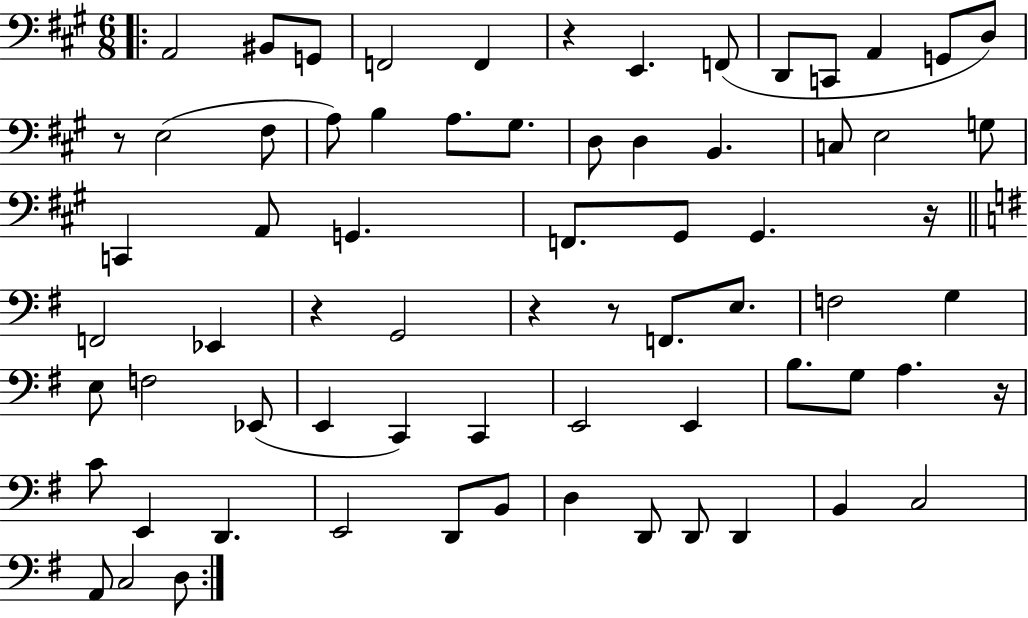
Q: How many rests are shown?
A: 7